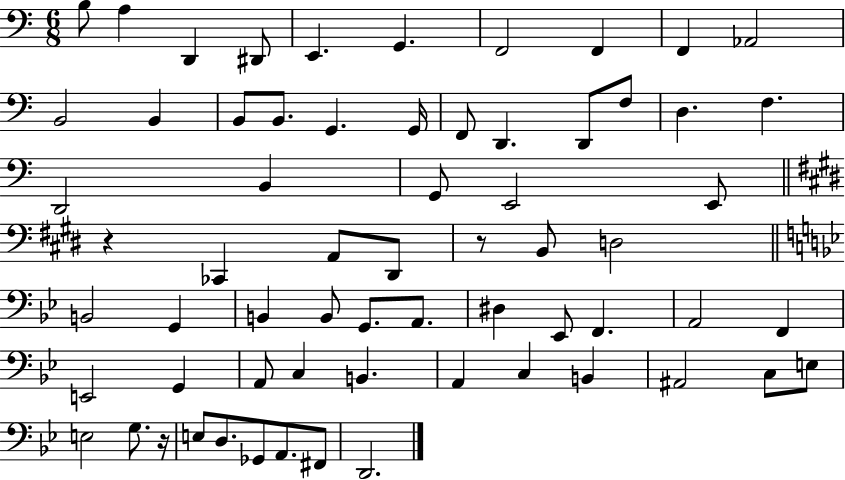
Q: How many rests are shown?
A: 3